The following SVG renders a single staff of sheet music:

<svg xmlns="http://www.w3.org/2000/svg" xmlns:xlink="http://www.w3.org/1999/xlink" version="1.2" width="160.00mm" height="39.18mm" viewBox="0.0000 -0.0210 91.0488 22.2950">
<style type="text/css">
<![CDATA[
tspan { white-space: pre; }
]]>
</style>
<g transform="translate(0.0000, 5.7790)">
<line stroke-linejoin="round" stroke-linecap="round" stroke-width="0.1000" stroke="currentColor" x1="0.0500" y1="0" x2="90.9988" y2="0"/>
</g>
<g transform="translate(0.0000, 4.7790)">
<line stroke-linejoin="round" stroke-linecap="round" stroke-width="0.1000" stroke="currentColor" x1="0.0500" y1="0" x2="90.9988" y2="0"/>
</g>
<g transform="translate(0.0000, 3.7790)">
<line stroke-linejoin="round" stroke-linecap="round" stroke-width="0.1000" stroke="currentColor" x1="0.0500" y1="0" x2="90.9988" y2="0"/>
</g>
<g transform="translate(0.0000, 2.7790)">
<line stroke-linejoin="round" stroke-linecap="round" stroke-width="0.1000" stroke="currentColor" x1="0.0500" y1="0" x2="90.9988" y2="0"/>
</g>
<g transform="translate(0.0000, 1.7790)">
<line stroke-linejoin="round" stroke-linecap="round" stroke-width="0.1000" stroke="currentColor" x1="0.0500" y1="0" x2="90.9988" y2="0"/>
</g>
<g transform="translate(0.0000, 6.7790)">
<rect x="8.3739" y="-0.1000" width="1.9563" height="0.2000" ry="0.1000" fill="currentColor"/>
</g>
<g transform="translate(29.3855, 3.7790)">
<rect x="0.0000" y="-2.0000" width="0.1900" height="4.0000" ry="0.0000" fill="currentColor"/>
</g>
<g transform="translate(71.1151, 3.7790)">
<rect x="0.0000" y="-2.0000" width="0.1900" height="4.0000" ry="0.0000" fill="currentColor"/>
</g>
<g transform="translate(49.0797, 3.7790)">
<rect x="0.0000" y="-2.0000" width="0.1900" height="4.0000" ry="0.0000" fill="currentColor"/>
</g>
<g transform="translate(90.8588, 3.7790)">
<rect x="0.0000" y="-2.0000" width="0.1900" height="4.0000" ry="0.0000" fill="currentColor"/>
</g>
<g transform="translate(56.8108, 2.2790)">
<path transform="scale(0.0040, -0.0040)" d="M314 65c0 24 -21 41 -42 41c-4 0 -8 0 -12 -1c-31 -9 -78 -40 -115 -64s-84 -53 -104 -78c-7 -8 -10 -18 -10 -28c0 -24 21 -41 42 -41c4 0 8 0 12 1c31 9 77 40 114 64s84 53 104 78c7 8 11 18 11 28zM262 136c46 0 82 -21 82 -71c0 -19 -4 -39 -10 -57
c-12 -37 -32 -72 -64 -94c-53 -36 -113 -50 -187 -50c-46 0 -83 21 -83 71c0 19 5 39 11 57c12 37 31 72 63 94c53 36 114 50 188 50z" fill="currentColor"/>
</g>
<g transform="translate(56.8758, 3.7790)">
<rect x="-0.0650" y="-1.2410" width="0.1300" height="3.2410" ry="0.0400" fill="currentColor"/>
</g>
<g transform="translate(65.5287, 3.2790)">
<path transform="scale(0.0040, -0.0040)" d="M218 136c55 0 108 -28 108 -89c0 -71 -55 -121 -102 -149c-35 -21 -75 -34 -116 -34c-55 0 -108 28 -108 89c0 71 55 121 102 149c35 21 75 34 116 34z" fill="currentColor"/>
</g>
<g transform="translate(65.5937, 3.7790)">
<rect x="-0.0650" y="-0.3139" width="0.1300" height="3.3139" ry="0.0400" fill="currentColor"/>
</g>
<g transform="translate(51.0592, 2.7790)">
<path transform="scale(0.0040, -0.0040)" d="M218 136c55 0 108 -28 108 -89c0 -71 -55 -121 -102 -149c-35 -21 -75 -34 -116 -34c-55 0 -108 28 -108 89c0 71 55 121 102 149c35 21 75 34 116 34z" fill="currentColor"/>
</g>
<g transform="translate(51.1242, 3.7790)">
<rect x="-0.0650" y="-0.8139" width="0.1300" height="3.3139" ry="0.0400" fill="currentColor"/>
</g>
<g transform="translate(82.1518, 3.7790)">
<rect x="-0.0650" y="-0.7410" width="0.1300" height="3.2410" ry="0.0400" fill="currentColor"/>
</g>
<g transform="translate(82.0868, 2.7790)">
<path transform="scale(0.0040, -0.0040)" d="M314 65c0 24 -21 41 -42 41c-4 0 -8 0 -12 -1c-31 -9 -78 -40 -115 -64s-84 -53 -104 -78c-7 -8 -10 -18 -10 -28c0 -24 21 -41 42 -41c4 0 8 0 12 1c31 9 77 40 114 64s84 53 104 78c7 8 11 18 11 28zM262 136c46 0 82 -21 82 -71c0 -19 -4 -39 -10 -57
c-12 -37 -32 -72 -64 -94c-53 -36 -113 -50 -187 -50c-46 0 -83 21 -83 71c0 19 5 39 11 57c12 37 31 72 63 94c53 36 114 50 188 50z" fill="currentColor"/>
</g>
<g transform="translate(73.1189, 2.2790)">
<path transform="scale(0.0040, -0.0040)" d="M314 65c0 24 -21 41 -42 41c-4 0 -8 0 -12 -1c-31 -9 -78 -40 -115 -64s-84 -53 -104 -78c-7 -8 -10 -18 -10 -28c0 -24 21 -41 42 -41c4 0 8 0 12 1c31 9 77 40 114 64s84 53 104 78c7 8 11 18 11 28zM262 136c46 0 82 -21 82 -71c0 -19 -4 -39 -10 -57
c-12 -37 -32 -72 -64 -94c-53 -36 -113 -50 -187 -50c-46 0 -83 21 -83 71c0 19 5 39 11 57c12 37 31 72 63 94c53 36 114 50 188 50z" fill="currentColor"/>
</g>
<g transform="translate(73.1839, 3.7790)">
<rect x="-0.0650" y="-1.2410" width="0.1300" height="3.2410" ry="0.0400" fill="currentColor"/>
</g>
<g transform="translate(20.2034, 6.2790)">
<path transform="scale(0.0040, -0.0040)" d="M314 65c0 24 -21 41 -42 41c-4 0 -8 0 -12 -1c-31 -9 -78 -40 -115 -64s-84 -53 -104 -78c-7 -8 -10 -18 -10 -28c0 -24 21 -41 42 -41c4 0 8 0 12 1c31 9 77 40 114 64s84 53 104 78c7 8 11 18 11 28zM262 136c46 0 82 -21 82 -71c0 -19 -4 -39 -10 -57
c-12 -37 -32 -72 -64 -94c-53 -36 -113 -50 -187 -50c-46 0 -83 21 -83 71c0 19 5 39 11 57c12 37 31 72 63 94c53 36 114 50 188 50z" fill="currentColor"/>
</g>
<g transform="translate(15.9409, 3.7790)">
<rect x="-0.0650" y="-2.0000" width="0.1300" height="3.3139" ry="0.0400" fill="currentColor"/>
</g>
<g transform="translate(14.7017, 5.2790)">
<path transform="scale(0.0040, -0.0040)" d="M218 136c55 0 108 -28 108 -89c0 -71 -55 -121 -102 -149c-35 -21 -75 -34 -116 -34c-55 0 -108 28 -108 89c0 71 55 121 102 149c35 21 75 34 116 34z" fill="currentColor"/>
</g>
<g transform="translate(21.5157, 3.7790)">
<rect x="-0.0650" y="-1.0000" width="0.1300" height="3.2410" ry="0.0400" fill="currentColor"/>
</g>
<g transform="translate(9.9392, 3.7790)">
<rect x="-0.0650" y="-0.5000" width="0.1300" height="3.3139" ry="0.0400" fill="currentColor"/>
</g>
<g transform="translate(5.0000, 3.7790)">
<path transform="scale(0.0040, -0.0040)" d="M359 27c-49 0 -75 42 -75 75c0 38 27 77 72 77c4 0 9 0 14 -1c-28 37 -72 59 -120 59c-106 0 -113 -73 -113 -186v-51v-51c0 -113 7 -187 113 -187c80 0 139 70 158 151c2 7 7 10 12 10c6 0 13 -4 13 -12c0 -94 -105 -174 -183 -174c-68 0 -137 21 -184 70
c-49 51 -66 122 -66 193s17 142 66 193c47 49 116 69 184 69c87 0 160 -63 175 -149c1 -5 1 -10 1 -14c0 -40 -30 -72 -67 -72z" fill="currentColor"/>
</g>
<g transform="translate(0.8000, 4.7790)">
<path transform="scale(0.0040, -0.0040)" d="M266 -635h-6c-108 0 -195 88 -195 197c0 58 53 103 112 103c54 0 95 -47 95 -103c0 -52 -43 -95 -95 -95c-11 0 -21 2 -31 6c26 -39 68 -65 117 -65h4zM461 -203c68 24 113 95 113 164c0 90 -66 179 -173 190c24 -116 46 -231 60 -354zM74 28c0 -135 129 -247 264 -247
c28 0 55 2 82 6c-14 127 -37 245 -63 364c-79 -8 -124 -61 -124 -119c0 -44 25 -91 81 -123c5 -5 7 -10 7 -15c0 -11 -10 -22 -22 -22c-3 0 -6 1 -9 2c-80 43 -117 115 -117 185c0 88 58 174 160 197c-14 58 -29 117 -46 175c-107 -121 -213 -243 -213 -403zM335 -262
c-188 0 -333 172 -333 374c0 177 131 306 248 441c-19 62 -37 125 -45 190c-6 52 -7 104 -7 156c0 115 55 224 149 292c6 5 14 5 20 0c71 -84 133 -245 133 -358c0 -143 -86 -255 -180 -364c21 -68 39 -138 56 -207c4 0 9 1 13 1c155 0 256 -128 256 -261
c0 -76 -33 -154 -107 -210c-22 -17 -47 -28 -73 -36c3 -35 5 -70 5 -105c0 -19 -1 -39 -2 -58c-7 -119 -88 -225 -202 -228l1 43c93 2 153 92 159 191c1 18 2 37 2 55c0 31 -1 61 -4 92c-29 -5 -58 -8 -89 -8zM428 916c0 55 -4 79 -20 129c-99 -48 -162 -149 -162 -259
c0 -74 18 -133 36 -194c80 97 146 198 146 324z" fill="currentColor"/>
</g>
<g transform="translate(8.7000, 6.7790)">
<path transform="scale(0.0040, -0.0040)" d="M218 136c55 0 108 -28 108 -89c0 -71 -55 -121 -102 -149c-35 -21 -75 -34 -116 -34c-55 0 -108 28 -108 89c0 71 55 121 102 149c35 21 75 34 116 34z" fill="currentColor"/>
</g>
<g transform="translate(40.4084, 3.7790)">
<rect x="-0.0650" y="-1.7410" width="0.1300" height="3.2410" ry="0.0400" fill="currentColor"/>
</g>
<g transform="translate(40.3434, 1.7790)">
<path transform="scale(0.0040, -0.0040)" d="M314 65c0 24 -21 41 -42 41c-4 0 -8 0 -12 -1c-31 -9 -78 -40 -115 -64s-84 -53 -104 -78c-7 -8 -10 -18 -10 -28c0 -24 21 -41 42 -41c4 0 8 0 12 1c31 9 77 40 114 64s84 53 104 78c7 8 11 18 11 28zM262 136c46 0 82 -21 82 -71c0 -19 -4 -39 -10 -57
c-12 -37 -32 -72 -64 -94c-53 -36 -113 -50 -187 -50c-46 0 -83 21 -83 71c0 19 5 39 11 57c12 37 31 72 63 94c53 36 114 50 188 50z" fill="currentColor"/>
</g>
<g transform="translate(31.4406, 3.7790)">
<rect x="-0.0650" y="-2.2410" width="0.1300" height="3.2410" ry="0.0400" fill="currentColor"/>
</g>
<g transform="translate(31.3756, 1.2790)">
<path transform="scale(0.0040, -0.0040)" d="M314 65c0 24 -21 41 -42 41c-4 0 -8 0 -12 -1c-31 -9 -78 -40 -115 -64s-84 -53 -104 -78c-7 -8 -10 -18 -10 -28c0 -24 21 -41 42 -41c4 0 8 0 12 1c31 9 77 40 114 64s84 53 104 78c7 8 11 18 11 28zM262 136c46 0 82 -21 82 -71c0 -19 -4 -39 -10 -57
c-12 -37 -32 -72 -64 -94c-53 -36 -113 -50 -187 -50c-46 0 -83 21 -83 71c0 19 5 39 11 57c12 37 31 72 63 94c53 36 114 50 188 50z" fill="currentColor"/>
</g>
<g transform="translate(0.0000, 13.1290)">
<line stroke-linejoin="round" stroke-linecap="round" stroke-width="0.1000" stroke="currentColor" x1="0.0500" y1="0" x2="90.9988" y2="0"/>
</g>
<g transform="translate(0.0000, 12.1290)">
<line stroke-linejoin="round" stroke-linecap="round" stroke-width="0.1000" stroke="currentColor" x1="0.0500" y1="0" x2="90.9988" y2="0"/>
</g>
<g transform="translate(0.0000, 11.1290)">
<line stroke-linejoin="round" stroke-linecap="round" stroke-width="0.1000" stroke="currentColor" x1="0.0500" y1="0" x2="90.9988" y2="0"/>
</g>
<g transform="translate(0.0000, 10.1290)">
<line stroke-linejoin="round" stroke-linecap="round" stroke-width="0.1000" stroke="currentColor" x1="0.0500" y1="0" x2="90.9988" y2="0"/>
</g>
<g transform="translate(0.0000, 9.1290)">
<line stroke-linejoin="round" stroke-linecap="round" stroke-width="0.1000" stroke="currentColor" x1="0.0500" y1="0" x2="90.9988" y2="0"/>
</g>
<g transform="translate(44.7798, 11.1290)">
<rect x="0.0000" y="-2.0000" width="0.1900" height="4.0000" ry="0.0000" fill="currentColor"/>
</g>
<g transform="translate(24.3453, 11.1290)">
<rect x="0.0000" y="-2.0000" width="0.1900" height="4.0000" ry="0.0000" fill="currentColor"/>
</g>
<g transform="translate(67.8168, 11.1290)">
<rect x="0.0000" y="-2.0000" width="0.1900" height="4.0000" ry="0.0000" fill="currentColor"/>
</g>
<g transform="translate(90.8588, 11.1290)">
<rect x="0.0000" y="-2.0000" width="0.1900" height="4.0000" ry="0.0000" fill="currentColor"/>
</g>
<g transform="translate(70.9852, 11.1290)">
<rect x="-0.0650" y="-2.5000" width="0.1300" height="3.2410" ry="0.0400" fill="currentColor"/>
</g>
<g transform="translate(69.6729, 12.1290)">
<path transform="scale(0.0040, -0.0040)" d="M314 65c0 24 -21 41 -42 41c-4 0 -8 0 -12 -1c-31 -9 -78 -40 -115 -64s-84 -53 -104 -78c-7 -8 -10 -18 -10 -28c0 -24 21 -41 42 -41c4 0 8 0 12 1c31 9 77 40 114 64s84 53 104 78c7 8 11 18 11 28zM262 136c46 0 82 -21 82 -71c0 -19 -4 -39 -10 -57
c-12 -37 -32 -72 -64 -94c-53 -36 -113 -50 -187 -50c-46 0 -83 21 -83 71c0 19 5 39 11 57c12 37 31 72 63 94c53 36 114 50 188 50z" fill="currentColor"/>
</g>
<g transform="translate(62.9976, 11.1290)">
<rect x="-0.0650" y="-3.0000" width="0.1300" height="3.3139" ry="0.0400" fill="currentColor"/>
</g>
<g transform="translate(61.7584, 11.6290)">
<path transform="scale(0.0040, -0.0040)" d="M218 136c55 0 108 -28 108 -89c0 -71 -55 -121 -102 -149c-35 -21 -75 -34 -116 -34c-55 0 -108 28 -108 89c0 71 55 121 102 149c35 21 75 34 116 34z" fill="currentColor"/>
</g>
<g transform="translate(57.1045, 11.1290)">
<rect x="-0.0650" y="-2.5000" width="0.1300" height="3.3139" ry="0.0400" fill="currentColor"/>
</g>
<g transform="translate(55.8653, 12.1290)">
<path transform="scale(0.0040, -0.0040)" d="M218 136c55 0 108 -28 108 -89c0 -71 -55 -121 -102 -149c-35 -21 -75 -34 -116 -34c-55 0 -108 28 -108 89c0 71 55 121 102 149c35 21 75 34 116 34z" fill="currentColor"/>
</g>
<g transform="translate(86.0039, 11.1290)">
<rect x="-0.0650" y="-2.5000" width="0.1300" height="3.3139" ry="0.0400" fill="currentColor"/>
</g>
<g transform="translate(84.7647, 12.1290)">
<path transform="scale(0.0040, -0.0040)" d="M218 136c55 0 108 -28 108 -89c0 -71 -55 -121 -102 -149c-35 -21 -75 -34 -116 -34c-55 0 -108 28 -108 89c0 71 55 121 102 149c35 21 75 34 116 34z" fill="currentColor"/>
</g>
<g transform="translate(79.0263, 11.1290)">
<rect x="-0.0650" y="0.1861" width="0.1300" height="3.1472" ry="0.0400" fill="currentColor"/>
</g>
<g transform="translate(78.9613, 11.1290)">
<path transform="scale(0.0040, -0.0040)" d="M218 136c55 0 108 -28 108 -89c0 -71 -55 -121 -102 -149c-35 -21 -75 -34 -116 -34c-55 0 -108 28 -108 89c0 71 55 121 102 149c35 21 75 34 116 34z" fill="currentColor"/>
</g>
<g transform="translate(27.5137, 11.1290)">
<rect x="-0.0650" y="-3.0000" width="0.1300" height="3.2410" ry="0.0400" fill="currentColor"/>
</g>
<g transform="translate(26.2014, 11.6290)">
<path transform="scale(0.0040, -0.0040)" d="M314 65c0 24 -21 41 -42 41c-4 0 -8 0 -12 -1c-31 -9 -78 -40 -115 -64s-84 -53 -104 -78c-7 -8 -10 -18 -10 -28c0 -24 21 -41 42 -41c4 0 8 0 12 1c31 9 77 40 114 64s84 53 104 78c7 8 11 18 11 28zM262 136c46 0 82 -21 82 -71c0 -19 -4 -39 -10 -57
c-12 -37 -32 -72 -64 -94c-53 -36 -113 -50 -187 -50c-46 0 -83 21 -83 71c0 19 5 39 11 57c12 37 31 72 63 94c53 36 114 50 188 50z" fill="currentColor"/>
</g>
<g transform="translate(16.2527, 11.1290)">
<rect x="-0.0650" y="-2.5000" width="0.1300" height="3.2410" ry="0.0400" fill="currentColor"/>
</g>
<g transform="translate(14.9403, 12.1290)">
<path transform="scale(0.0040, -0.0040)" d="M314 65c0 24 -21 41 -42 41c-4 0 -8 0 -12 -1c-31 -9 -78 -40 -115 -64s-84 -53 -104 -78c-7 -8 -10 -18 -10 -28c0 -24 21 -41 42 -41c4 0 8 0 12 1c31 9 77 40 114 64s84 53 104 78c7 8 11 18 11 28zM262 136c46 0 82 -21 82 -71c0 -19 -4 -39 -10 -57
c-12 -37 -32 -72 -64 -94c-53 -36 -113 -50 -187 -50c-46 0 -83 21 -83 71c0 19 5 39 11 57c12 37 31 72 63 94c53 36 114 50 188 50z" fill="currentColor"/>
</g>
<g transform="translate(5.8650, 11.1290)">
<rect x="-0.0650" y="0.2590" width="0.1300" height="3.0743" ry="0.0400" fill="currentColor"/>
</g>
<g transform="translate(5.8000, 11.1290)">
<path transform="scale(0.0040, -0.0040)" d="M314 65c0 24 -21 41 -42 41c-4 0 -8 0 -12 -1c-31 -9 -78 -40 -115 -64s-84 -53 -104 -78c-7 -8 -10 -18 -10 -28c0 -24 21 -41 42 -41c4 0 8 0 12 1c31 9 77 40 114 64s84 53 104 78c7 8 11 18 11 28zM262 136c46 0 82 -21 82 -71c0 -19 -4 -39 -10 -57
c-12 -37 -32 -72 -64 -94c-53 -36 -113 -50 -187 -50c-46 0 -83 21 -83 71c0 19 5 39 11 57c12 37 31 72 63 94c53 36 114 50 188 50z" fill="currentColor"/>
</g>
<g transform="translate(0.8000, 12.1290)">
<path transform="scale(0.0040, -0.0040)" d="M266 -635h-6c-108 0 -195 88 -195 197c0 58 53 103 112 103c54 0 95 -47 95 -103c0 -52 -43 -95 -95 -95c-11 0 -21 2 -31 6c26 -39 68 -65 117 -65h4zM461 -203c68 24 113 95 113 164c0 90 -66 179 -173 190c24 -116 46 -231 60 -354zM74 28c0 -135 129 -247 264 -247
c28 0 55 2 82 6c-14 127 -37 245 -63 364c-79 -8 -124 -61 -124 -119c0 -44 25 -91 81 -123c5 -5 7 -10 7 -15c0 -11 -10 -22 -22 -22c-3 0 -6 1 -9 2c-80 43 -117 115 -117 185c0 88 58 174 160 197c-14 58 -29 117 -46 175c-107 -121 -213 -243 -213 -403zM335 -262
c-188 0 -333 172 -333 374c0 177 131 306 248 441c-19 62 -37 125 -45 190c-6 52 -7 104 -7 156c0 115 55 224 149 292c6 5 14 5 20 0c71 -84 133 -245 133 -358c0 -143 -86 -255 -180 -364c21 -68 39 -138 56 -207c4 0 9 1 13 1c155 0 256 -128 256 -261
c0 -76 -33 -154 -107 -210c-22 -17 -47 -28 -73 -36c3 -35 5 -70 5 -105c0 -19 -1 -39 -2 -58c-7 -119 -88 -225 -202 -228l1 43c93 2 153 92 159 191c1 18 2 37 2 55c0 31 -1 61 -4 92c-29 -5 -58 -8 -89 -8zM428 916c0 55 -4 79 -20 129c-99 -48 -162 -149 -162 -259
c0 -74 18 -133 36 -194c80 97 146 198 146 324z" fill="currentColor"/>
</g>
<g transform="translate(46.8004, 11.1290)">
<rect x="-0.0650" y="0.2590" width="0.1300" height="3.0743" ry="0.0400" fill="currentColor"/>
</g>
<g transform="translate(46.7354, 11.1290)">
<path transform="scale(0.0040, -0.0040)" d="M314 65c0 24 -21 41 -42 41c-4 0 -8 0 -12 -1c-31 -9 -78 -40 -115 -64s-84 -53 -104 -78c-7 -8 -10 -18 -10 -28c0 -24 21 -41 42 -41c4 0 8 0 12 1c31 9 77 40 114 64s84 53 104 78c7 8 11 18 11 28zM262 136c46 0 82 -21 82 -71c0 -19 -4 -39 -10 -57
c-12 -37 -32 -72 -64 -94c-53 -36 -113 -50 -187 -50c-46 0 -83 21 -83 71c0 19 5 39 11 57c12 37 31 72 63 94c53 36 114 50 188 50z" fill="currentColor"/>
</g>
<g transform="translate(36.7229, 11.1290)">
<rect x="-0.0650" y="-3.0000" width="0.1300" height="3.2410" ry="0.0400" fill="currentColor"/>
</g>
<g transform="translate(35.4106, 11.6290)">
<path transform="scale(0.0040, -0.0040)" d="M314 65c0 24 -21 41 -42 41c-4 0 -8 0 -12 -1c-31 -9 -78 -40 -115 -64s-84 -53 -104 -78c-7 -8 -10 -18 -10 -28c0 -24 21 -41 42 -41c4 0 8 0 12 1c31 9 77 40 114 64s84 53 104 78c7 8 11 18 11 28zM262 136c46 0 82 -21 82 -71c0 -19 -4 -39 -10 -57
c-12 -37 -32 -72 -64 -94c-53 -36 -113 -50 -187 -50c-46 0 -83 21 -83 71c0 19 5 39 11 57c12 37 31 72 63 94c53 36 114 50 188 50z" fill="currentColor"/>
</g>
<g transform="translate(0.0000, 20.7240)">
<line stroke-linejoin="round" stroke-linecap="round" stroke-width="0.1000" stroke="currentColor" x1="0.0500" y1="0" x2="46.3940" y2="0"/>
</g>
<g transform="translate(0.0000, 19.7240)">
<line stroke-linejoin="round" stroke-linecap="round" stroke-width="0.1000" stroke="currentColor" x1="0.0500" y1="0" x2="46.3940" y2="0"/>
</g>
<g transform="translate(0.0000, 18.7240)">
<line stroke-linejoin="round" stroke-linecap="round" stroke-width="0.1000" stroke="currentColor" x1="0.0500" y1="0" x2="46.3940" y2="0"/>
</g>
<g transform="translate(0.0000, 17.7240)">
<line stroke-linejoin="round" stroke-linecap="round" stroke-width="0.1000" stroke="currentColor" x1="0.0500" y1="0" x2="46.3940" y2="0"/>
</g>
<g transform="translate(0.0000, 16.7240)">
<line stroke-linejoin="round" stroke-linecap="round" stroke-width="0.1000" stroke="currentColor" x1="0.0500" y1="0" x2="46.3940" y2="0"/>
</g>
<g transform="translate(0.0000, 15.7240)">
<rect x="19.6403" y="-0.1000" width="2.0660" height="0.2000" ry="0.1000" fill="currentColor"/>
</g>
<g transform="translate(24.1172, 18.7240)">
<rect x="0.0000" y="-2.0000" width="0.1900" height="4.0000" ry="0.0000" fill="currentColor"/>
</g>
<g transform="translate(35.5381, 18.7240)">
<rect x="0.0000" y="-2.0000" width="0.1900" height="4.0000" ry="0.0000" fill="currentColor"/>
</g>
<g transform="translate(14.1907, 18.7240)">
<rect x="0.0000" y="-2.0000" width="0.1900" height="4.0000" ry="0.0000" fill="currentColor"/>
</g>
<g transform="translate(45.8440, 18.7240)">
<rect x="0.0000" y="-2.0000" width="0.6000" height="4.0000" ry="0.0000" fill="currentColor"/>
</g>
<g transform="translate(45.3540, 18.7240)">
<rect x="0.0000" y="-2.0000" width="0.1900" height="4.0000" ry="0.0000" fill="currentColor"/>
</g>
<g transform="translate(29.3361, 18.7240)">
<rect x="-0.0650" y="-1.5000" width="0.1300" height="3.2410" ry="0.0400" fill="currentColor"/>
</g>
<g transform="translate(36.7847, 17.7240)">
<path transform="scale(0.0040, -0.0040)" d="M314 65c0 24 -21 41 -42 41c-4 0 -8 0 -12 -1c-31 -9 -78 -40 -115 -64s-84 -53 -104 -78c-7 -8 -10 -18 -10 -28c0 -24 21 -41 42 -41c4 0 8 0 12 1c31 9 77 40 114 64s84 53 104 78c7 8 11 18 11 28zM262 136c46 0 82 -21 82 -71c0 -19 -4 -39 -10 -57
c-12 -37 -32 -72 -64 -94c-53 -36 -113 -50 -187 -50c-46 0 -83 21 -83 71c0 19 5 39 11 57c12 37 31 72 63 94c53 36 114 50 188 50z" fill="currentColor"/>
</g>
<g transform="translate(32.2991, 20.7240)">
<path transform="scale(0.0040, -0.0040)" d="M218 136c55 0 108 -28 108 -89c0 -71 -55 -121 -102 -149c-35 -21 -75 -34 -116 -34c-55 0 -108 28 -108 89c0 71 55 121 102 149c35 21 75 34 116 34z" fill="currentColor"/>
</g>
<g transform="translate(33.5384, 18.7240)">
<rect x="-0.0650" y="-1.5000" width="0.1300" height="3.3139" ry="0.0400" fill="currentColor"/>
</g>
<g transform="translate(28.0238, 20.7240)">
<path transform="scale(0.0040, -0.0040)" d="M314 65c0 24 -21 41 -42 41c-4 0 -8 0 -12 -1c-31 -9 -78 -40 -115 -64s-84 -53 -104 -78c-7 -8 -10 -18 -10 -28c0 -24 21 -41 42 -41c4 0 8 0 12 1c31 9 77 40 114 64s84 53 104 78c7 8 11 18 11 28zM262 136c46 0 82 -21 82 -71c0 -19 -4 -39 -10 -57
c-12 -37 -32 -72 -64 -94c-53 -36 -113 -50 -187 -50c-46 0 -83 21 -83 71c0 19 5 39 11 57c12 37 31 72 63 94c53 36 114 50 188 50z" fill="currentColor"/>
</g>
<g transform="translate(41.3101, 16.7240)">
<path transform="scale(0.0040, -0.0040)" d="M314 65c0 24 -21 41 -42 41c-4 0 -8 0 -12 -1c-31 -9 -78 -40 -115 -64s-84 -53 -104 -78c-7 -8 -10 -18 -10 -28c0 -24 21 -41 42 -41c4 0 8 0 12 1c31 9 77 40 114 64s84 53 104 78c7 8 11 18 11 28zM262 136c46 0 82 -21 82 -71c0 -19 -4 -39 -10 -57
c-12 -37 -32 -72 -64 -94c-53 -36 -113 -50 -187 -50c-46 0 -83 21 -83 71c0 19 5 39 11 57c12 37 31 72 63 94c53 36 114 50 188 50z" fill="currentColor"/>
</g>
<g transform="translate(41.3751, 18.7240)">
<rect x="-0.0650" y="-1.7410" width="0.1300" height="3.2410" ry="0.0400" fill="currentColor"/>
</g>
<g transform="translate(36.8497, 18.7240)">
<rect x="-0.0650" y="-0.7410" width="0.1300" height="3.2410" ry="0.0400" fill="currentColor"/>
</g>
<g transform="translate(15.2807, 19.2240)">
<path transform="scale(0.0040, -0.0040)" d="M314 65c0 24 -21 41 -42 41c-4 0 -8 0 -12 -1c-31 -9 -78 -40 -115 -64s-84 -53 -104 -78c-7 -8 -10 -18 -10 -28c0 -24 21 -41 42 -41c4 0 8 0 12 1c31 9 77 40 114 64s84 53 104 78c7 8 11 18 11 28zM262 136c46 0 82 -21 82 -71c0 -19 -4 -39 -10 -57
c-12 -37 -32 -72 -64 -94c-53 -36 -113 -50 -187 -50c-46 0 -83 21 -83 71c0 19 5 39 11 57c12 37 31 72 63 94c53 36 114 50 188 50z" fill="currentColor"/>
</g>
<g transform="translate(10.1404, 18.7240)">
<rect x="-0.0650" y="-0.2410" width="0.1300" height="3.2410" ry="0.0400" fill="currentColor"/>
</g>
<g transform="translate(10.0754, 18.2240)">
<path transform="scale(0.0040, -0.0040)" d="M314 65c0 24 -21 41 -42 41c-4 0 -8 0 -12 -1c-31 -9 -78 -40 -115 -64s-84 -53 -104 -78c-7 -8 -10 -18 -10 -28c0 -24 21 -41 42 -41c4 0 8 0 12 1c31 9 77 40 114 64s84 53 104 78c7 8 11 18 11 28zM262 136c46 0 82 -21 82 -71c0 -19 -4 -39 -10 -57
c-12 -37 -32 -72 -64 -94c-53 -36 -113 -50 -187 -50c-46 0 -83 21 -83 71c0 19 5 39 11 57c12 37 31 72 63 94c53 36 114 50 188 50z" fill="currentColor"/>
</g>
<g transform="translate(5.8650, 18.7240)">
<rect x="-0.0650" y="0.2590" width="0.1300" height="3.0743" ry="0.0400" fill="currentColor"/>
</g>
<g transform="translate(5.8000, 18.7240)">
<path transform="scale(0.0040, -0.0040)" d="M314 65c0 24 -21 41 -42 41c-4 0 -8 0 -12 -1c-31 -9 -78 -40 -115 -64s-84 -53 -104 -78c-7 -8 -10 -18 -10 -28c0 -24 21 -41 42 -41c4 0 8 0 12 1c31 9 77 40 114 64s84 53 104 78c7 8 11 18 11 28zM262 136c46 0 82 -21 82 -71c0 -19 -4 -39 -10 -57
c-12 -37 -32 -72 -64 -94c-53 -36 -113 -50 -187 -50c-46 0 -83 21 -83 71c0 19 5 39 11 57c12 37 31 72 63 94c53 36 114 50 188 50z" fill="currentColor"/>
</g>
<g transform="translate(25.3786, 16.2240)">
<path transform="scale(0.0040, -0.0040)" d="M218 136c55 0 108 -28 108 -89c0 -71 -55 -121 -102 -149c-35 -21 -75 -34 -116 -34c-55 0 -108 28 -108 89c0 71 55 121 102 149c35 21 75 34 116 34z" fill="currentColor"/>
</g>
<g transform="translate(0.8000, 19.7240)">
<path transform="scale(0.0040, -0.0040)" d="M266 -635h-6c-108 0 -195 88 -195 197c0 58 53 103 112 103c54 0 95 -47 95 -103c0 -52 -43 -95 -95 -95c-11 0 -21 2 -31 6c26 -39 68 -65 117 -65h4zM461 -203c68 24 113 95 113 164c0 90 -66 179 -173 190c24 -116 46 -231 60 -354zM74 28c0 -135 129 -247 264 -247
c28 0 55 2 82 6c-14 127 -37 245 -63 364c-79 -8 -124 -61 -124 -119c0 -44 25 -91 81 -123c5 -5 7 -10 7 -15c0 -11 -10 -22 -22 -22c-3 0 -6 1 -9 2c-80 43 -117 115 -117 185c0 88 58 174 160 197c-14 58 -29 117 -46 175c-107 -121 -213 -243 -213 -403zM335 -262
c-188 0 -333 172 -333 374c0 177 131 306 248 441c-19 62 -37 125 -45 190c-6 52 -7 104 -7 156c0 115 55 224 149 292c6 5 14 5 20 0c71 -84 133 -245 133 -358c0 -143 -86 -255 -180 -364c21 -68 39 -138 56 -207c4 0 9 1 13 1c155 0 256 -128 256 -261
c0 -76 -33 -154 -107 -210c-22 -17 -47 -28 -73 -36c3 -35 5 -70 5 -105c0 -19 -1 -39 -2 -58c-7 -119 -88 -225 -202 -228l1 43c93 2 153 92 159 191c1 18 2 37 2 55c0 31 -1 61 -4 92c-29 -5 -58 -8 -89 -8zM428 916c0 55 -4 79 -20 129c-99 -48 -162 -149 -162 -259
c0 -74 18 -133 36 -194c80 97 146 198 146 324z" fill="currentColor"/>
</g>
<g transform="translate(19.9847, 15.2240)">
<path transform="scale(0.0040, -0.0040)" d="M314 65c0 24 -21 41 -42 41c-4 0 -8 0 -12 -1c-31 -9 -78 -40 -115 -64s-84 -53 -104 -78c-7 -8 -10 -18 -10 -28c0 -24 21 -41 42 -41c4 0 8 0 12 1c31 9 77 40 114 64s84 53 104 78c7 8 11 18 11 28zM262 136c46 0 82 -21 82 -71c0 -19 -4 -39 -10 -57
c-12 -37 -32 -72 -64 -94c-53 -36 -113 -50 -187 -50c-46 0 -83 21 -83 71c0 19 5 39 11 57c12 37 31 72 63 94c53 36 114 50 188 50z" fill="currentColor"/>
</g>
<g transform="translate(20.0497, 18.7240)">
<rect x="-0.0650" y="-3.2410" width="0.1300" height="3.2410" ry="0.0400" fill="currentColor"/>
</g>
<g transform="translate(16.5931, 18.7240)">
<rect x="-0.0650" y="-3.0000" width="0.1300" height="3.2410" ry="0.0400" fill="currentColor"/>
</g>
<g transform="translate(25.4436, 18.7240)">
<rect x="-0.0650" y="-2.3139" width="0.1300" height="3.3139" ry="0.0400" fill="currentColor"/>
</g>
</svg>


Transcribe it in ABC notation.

X:1
T:
M:C
L:1/8
K:C
C2 F2 D4 | g4 f4 | d2 e4 c2 | e4 d4 |
B4 G4 | A4 A4 | B4 G2 A2 | G4 B2 G2 |
B4 c4 | A4 b4 | g2 E4 E2 | d4 f4 |]